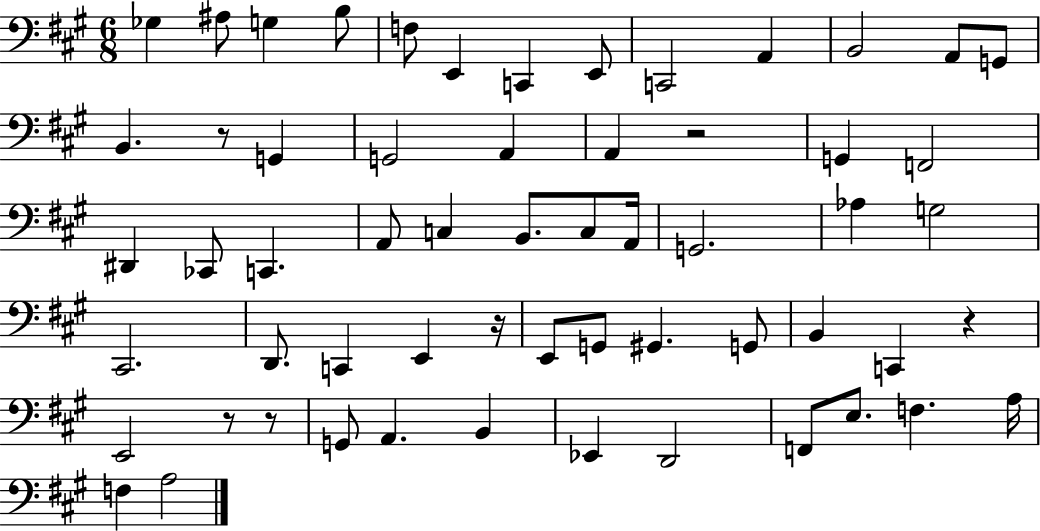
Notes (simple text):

Gb3/q A#3/e G3/q B3/e F3/e E2/q C2/q E2/e C2/h A2/q B2/h A2/e G2/e B2/q. R/e G2/q G2/h A2/q A2/q R/h G2/q F2/h D#2/q Cb2/e C2/q. A2/e C3/q B2/e. C3/e A2/s G2/h. Ab3/q G3/h C#2/h. D2/e. C2/q E2/q R/s E2/e G2/e G#2/q. G2/e B2/q C2/q R/q E2/h R/e R/e G2/e A2/q. B2/q Eb2/q D2/h F2/e E3/e. F3/q. A3/s F3/q A3/h